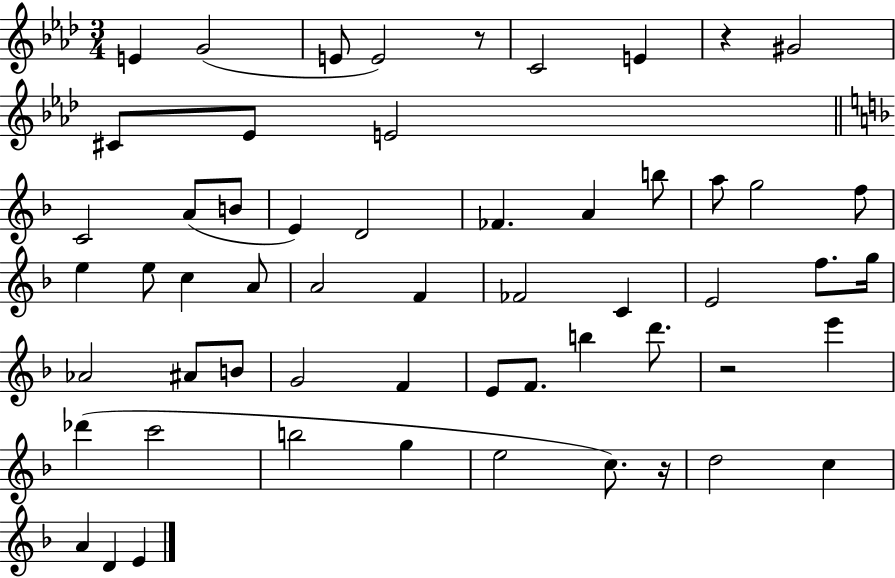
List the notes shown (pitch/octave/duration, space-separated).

E4/q G4/h E4/e E4/h R/e C4/h E4/q R/q G#4/h C#4/e Eb4/e E4/h C4/h A4/e B4/e E4/q D4/h Fb4/q. A4/q B5/e A5/e G5/h F5/e E5/q E5/e C5/q A4/e A4/h F4/q Fb4/h C4/q E4/h F5/e. G5/s Ab4/h A#4/e B4/e G4/h F4/q E4/e F4/e. B5/q D6/e. R/h E6/q Db6/q C6/h B5/h G5/q E5/h C5/e. R/s D5/h C5/q A4/q D4/q E4/q